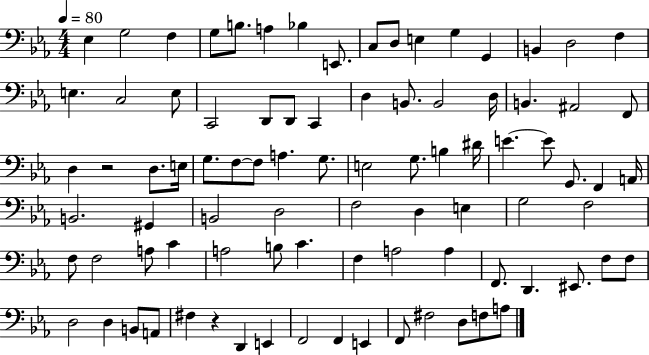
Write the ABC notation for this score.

X:1
T:
M:4/4
L:1/8
Q:1/4=80
K:Eb clef=bass
E,2 G,4 F,2 | G, =B,3/2 =A,2 _B,2 =E,,3/2 | C, D, =E,2 G,2 G,,2 | =B,,2 D,4 F,2 |
=E,3 C,4 =E, | C,,4 D,, D,, C,,2 | D,2 =B,,3/2 =B,,4 D,/2 | =B,,3 ^A,,4 F,, |
D,2 z4 D,3/2 =E,/2 | G,3/2 F,- F, =A,3 G,3/2 | =E,4 G,3/2 =B,2 ^D/2 | =E3- =E G,,3/2 F,,2 =A,,/2 |
=B,,6 ^G,,2 | =B,,4 D,4 | F,4 D,2 =E,2 | G,4 F,4 |
F, F,4 =A, C2 | =A,4 =B, C3 | F,2 =A,4 =A,2 | F,,3/2 D,,3 ^E,,3/2 F, F, |
D,4 D,2 =B,, =A,, | ^F,2 z2 D,,2 =E,,2 | F,,4 F,,2 =E,,2 | F,, ^F,4 D, =F, =A, |]